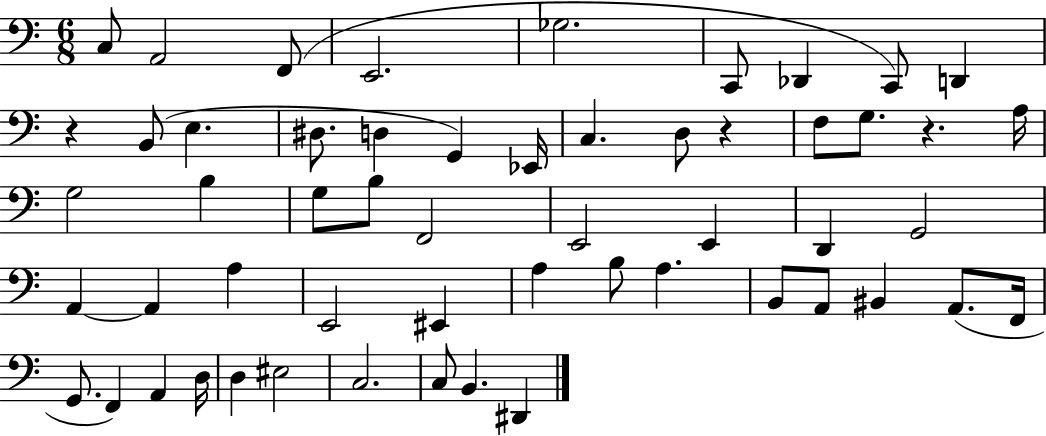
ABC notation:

X:1
T:
M:6/8
L:1/8
K:C clef=bass
C, A,,4 (F,, | E,,6 | _G,6 | C,, _D,,2 C,,) =D,,2 |
z2 (B,, E,3 | ^D,3/2 =D,2 G,,2) _E,,/2 | C,3 D, z2 | F, G,3/2 z3 A,/2 |
G,4 B,2 | G, B, F,,4 | E,,4 E,,2 | D,,2 G,,4 |
A,,2- A,,2 A,2 | E,,4 ^E,,2 | A,2 B, A,3 | B,, A,, ^B,,2 (A,,3/2 F,,/2 |
G,,3/2 F,,2) A,,2 D,/2 | D,2 ^E,4 | C,6 | C, B,,3 ^D,,2 |]